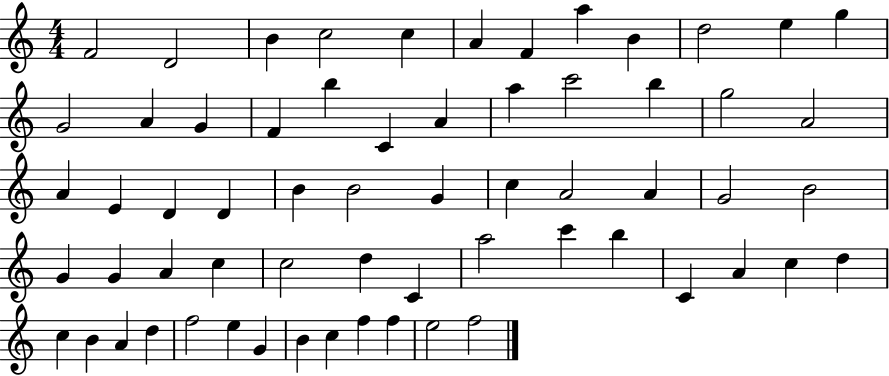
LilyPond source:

{
  \clef treble
  \numericTimeSignature
  \time 4/4
  \key c \major
  f'2 d'2 | b'4 c''2 c''4 | a'4 f'4 a''4 b'4 | d''2 e''4 g''4 | \break g'2 a'4 g'4 | f'4 b''4 c'4 a'4 | a''4 c'''2 b''4 | g''2 a'2 | \break a'4 e'4 d'4 d'4 | b'4 b'2 g'4 | c''4 a'2 a'4 | g'2 b'2 | \break g'4 g'4 a'4 c''4 | c''2 d''4 c'4 | a''2 c'''4 b''4 | c'4 a'4 c''4 d''4 | \break c''4 b'4 a'4 d''4 | f''2 e''4 g'4 | b'4 c''4 f''4 f''4 | e''2 f''2 | \break \bar "|."
}